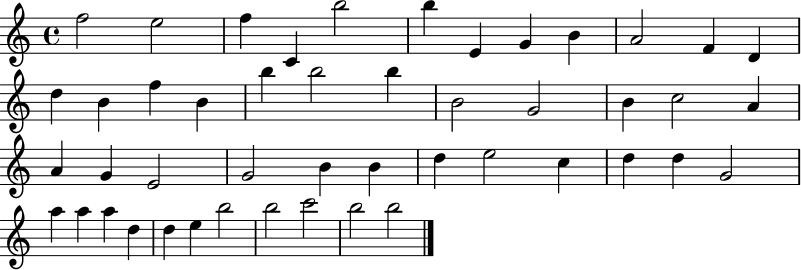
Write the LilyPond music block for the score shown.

{
  \clef treble
  \time 4/4
  \defaultTimeSignature
  \key c \major
  f''2 e''2 | f''4 c'4 b''2 | b''4 e'4 g'4 b'4 | a'2 f'4 d'4 | \break d''4 b'4 f''4 b'4 | b''4 b''2 b''4 | b'2 g'2 | b'4 c''2 a'4 | \break a'4 g'4 e'2 | g'2 b'4 b'4 | d''4 e''2 c''4 | d''4 d''4 g'2 | \break a''4 a''4 a''4 d''4 | d''4 e''4 b''2 | b''2 c'''2 | b''2 b''2 | \break \bar "|."
}